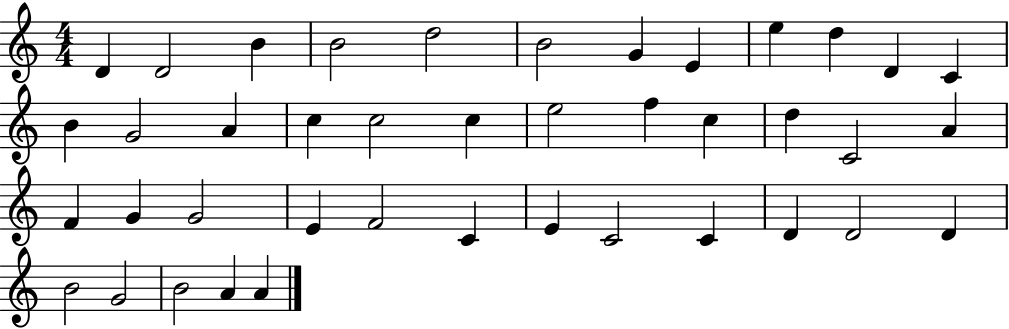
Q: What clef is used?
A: treble